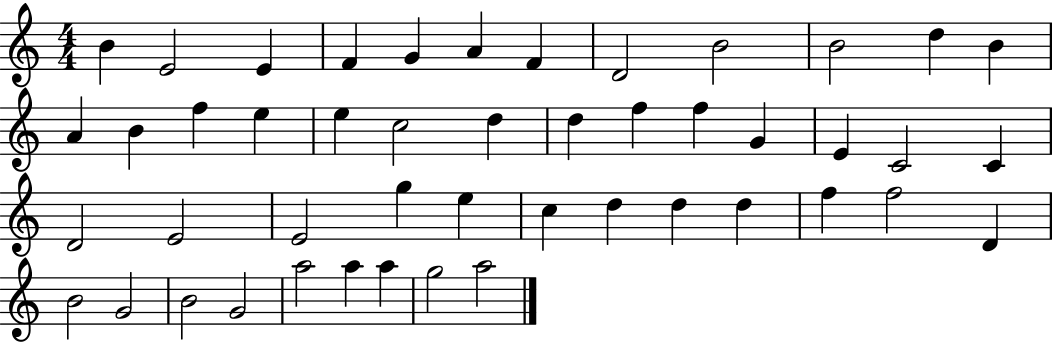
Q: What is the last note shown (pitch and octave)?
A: A5